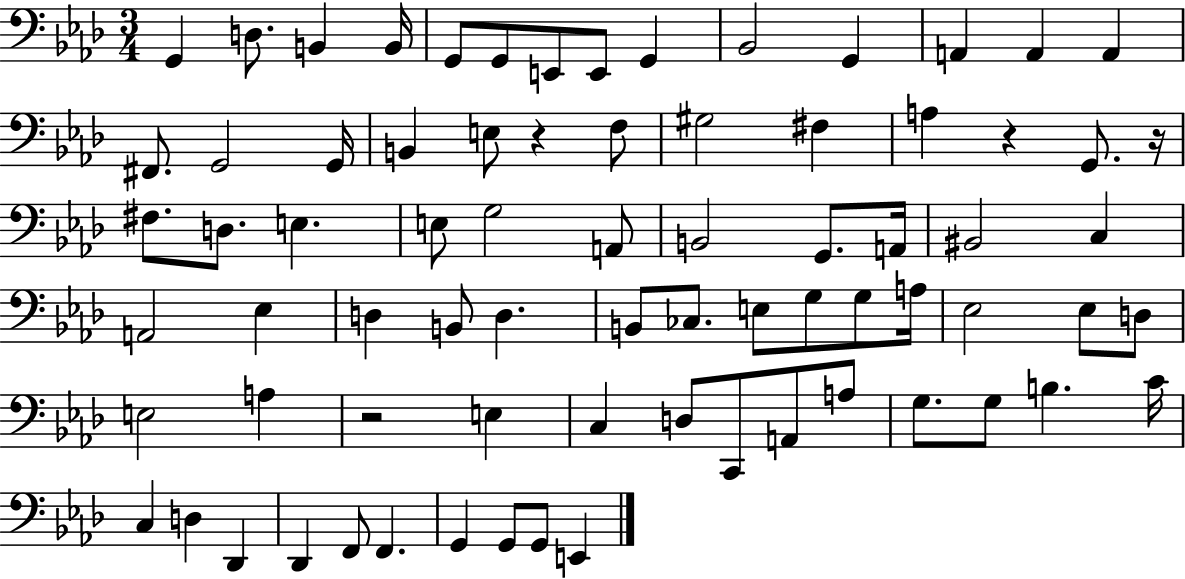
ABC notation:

X:1
T:
M:3/4
L:1/8
K:Ab clef=bass
G,,2 =D,3/2 =B,,2 =B,,/2 | G,, G,, =E,, =E,, G,,2 | B,,4 G,,2 | =A,,2 =A,,2 =A,,2 |
^F,,3/2 G,,4 G,,/2 | =B,,2 =E, z2 F, | ^G,4 ^F,2 | =A,2 z2 G,,3/2 z/2 |
^F,3/2 =D,3/2 =E,3 | =E, G,4 =A,, | =B,,4 G,,3/2 =A,,/2 | ^B,,4 C,2 |
=A,,4 E,2 | =D,2 =B,, =D,3 | =B,, _C,3/2 =E, G, G, =A,/2 | E,4 E, =D, |
=E,4 =A,2 | z4 =E,2 | C,2 =D, C,, =A,, =A, | G,3/2 G, =B,3 C/2 |
C,2 =D,2 _D,,2 | D,,2 F,, F,,3 | G,,2 G,, G,, =E,,2 |]